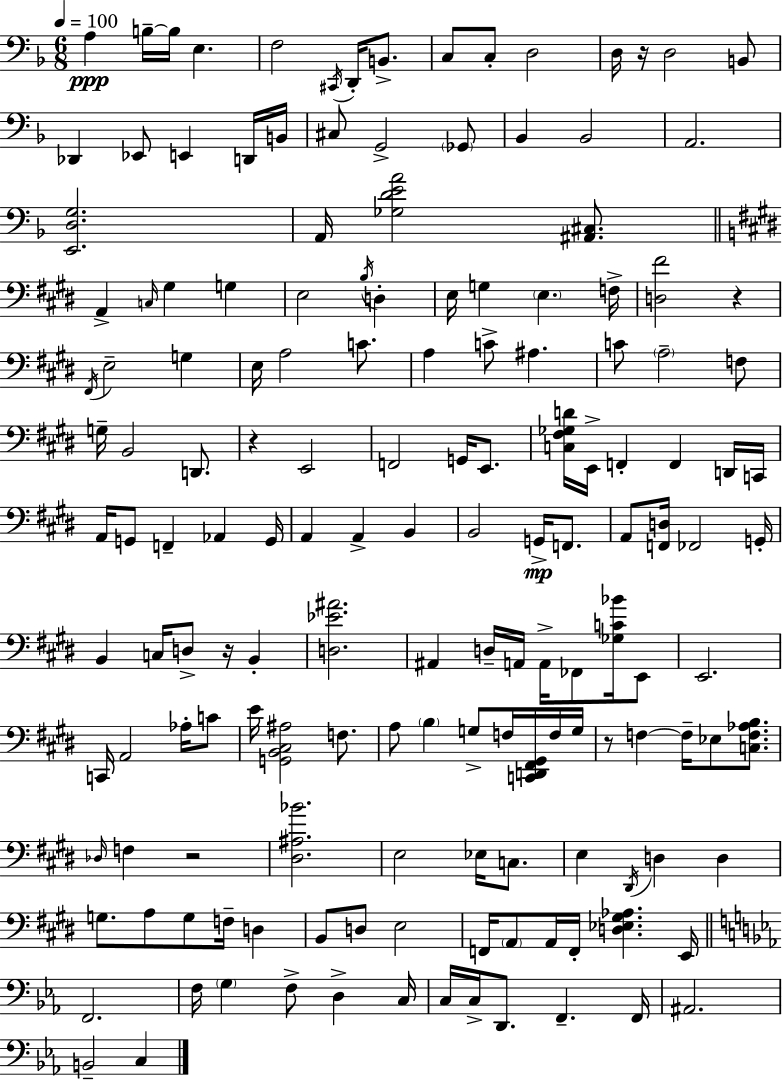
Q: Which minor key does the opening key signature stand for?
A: D minor